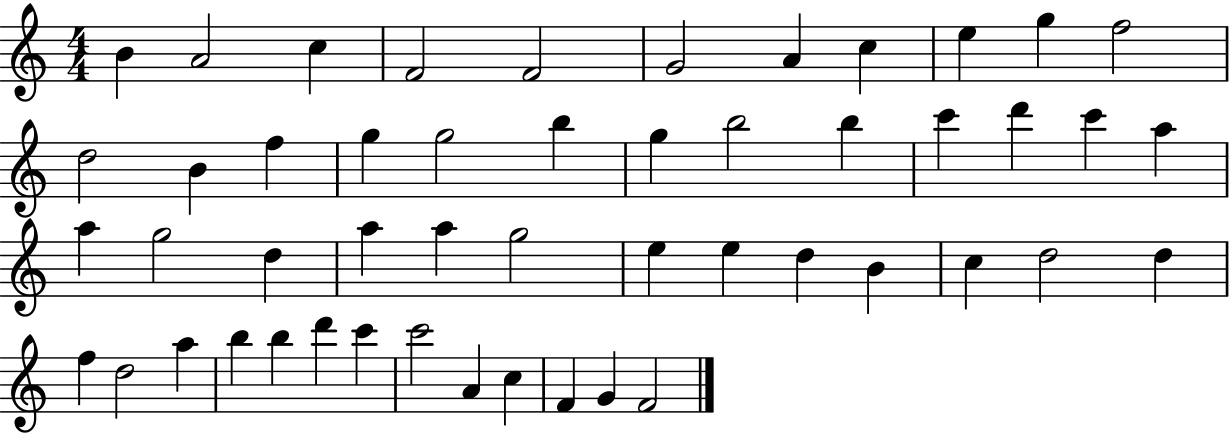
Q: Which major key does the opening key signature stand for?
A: C major